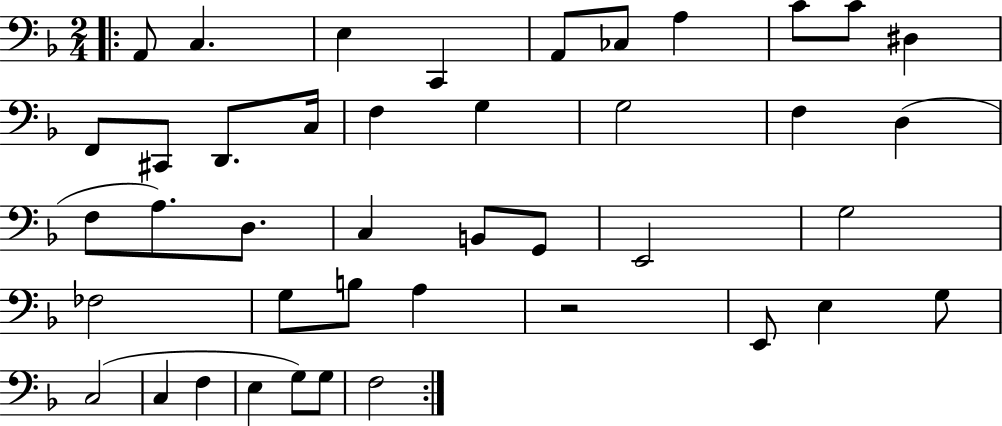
{
  \clef bass
  \numericTimeSignature
  \time 2/4
  \key f \major
  \repeat volta 2 { \bar ".|:" a,8 c4. | e4 c,4 | a,8 ces8 a4 | c'8 c'8 dis4 | \break f,8 cis,8 d,8. c16 | f4 g4 | g2 | f4 d4( | \break f8 a8.) d8. | c4 b,8 g,8 | e,2 | g2 | \break fes2 | g8 b8 a4 | r2 | e,8 e4 g8 | \break c2( | c4 f4 | e4 g8) g8 | f2 | \break }
}